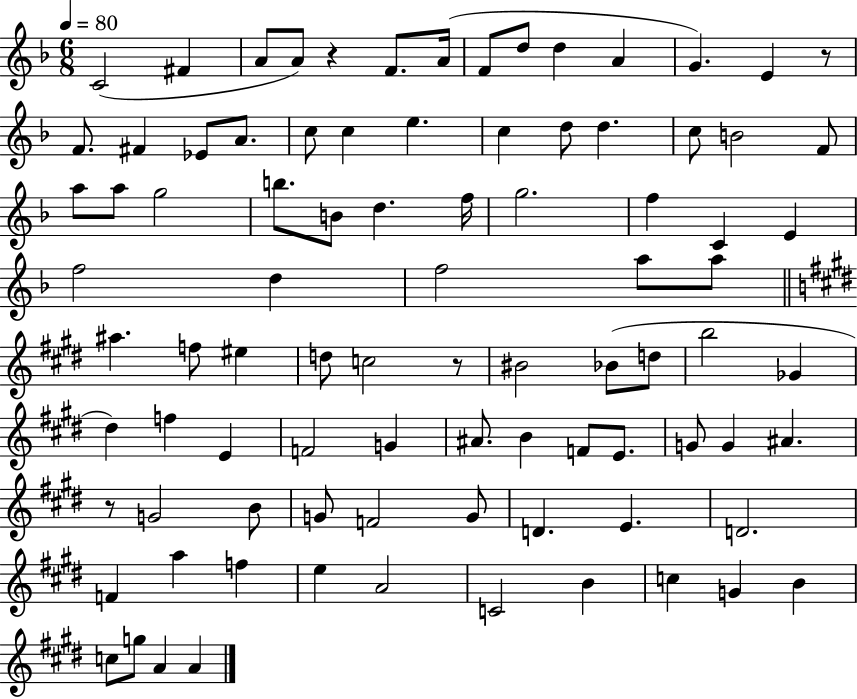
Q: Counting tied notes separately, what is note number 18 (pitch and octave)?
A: C5